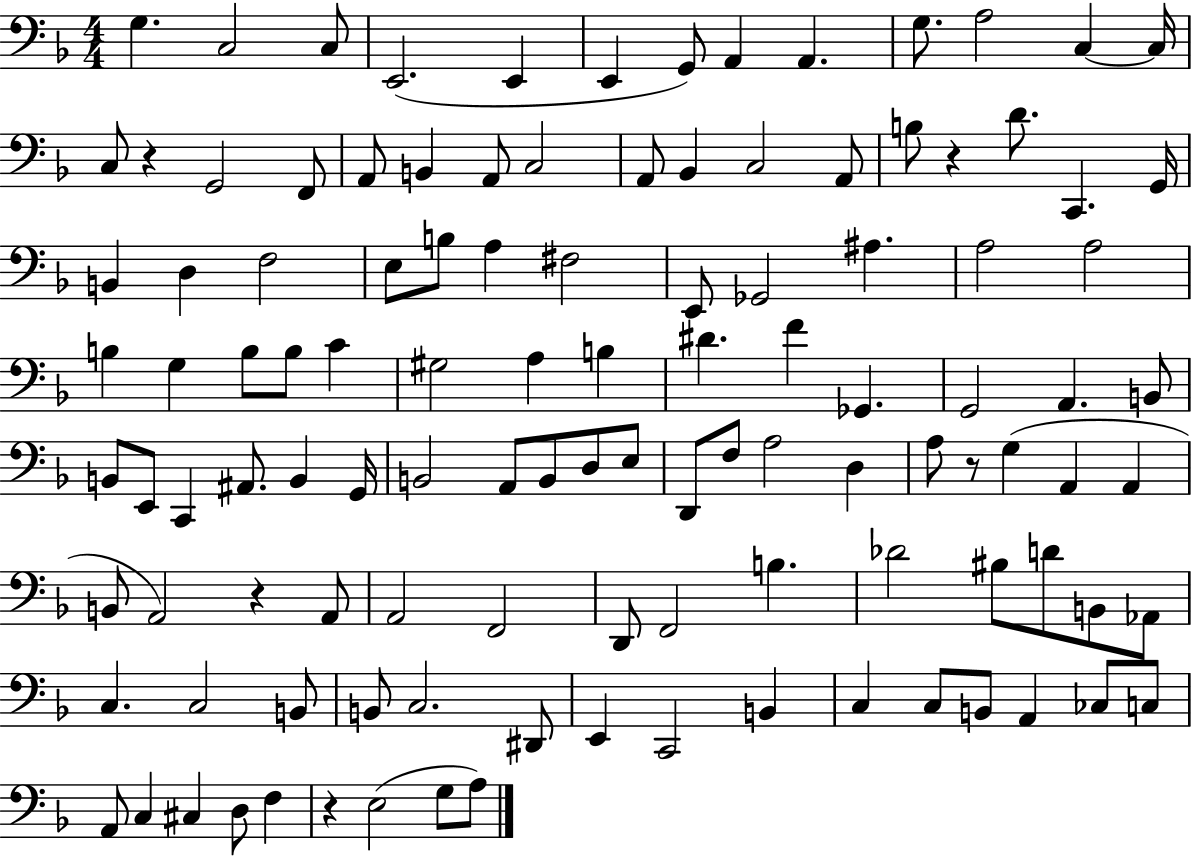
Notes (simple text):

G3/q. C3/h C3/e E2/h. E2/q E2/q G2/e A2/q A2/q. G3/e. A3/h C3/q C3/s C3/e R/q G2/h F2/e A2/e B2/q A2/e C3/h A2/e Bb2/q C3/h A2/e B3/e R/q D4/e. C2/q. G2/s B2/q D3/q F3/h E3/e B3/e A3/q F#3/h E2/e Gb2/h A#3/q. A3/h A3/h B3/q G3/q B3/e B3/e C4/q G#3/h A3/q B3/q D#4/q. F4/q Gb2/q. G2/h A2/q. B2/e B2/e E2/e C2/q A#2/e. B2/q G2/s B2/h A2/e B2/e D3/e E3/e D2/e F3/e A3/h D3/q A3/e R/e G3/q A2/q A2/q B2/e A2/h R/q A2/e A2/h F2/h D2/e F2/h B3/q. Db4/h B#3/e D4/e B2/e Ab2/e C3/q. C3/h B2/e B2/e C3/h. D#2/e E2/q C2/h B2/q C3/q C3/e B2/e A2/q Cb3/e C3/e A2/e C3/q C#3/q D3/e F3/q R/q E3/h G3/e A3/e